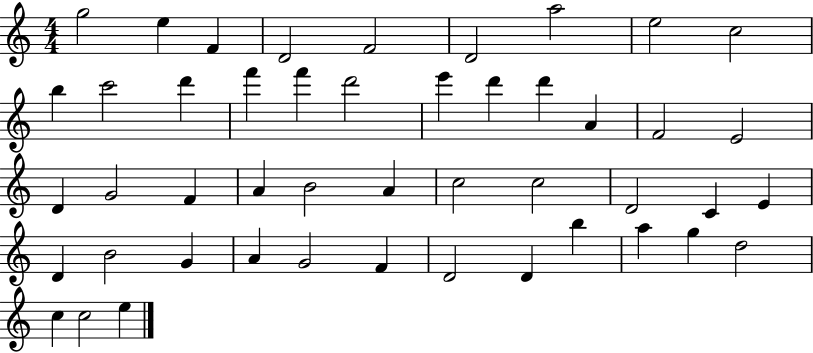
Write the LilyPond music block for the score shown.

{
  \clef treble
  \numericTimeSignature
  \time 4/4
  \key c \major
  g''2 e''4 f'4 | d'2 f'2 | d'2 a''2 | e''2 c''2 | \break b''4 c'''2 d'''4 | f'''4 f'''4 d'''2 | e'''4 d'''4 d'''4 a'4 | f'2 e'2 | \break d'4 g'2 f'4 | a'4 b'2 a'4 | c''2 c''2 | d'2 c'4 e'4 | \break d'4 b'2 g'4 | a'4 g'2 f'4 | d'2 d'4 b''4 | a''4 g''4 d''2 | \break c''4 c''2 e''4 | \bar "|."
}